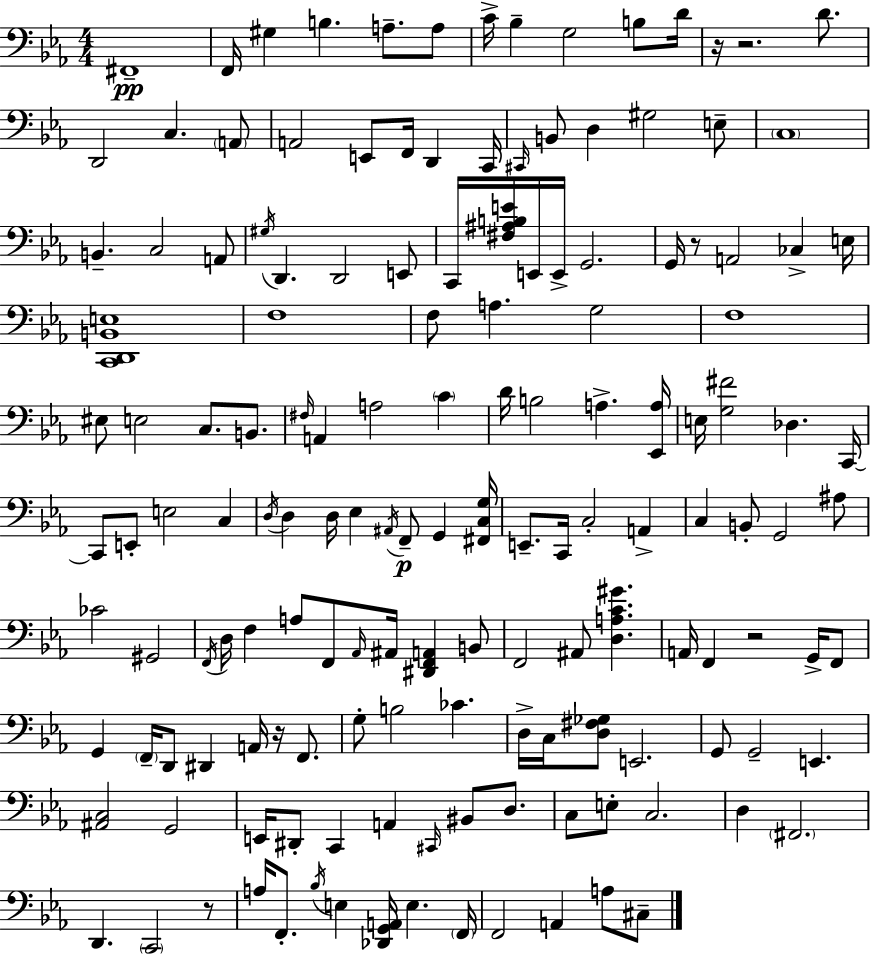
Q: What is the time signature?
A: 4/4